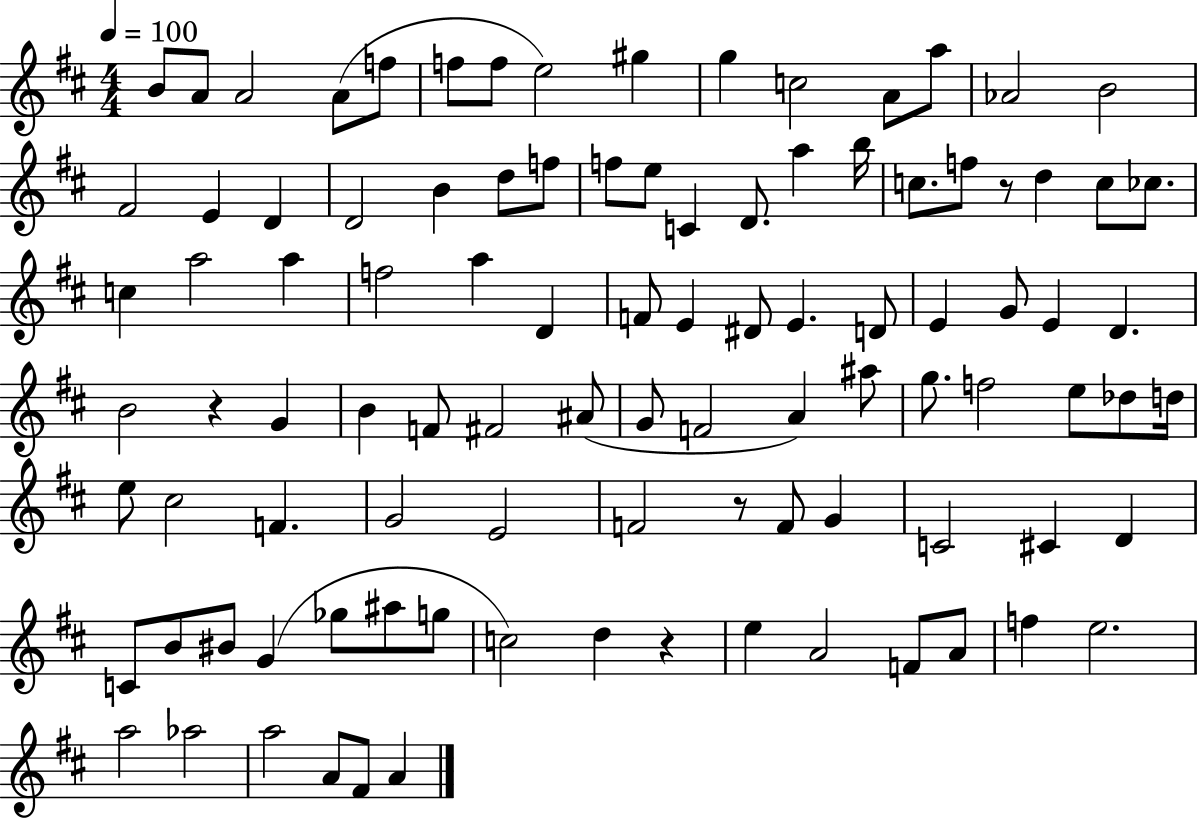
B4/e A4/e A4/h A4/e F5/e F5/e F5/e E5/h G#5/q G5/q C5/h A4/e A5/e Ab4/h B4/h F#4/h E4/q D4/q D4/h B4/q D5/e F5/e F5/e E5/e C4/q D4/e. A5/q B5/s C5/e. F5/e R/e D5/q C5/e Cb5/e. C5/q A5/h A5/q F5/h A5/q D4/q F4/e E4/q D#4/e E4/q. D4/e E4/q G4/e E4/q D4/q. B4/h R/q G4/q B4/q F4/e F#4/h A#4/e G4/e F4/h A4/q A#5/e G5/e. F5/h E5/e Db5/e D5/s E5/e C#5/h F4/q. G4/h E4/h F4/h R/e F4/e G4/q C4/h C#4/q D4/q C4/e B4/e B#4/e G4/q Gb5/e A#5/e G5/e C5/h D5/q R/q E5/q A4/h F4/e A4/e F5/q E5/h. A5/h Ab5/h A5/h A4/e F#4/e A4/q